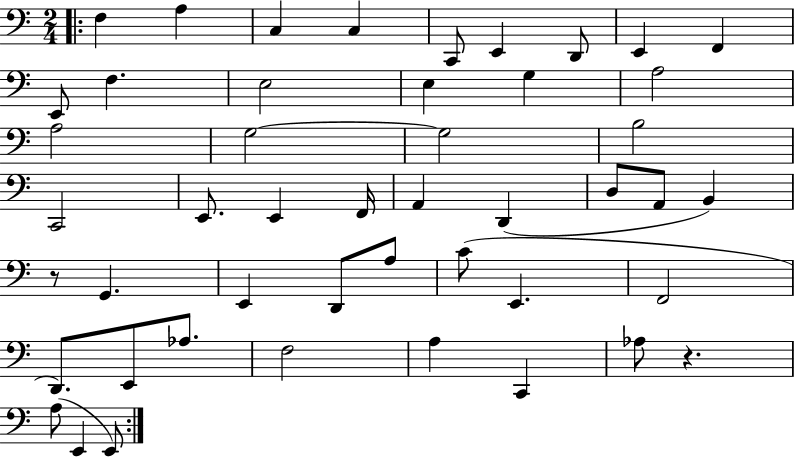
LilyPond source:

{
  \clef bass
  \numericTimeSignature
  \time 2/4
  \key c \major
  \repeat volta 2 { \bar ".|:" f4 a4 | c4 c4 | c,8 e,4 d,8 | e,4 f,4 | \break e,8 f4. | e2 | e4 g4 | a2 | \break a2 | g2~ | g2 | b2 | \break c,2 | e,8. e,4 f,16 | a,4 d,4( | d8 a,8 b,4) | \break r8 g,4. | e,4 d,8 a8 | c'8( e,4. | f,2 | \break d,8.) e,8 aes8. | f2 | a4 c,4 | aes8 r4. | \break a8( e,4 e,8) | }
}